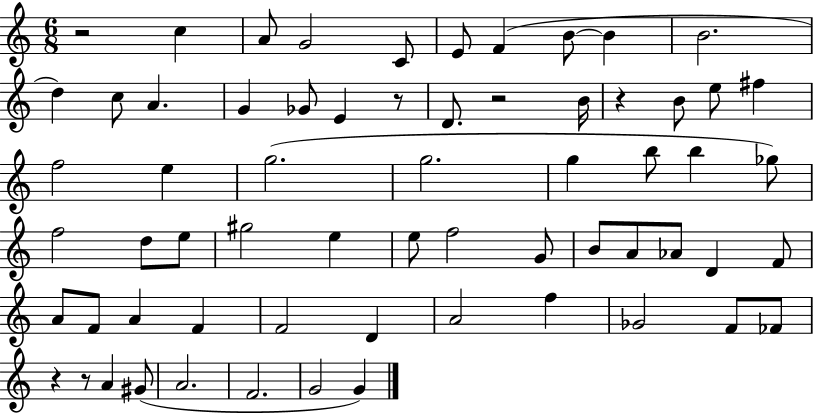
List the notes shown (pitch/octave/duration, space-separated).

R/h C5/q A4/e G4/h C4/e E4/e F4/q B4/e B4/q B4/h. D5/q C5/e A4/q. G4/q Gb4/e E4/q R/e D4/e. R/h B4/s R/q B4/e E5/e F#5/q F5/h E5/q G5/h. G5/h. G5/q B5/e B5/q Gb5/e F5/h D5/e E5/e G#5/h E5/q E5/e F5/h G4/e B4/e A4/e Ab4/e D4/q F4/e A4/e F4/e A4/q F4/q F4/h D4/q A4/h F5/q Gb4/h F4/e Fb4/e R/q R/e A4/q G#4/e A4/h. F4/h. G4/h G4/q